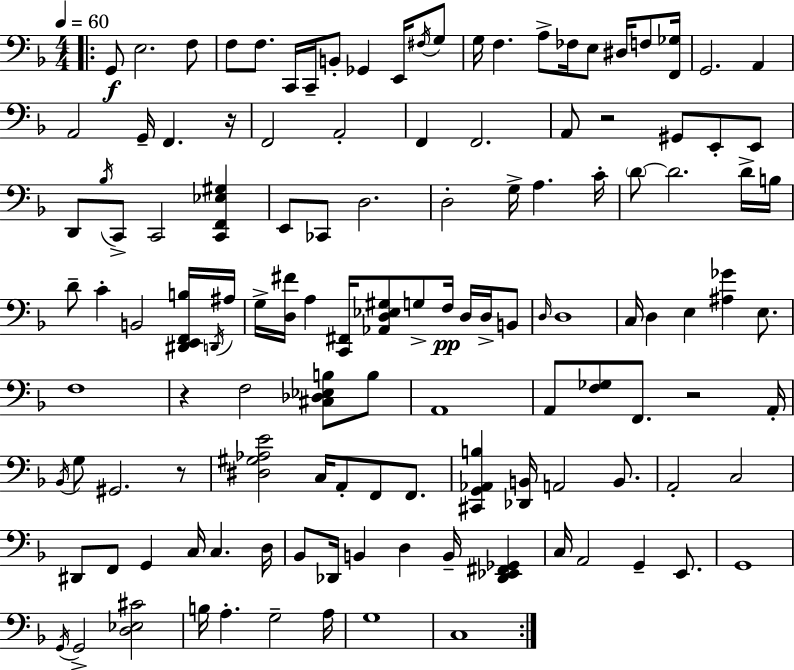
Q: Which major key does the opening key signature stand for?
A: F major